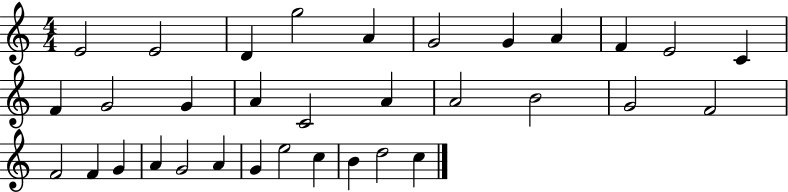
E4/h E4/h D4/q G5/h A4/q G4/h G4/q A4/q F4/q E4/h C4/q F4/q G4/h G4/q A4/q C4/h A4/q A4/h B4/h G4/h F4/h F4/h F4/q G4/q A4/q G4/h A4/q G4/q E5/h C5/q B4/q D5/h C5/q